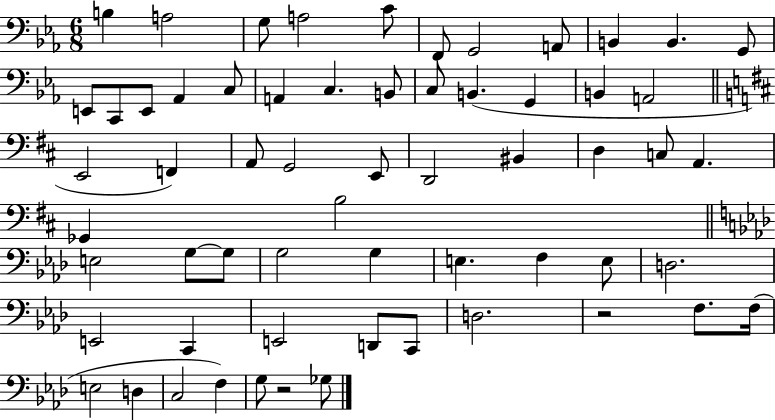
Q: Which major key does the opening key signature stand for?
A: Eb major